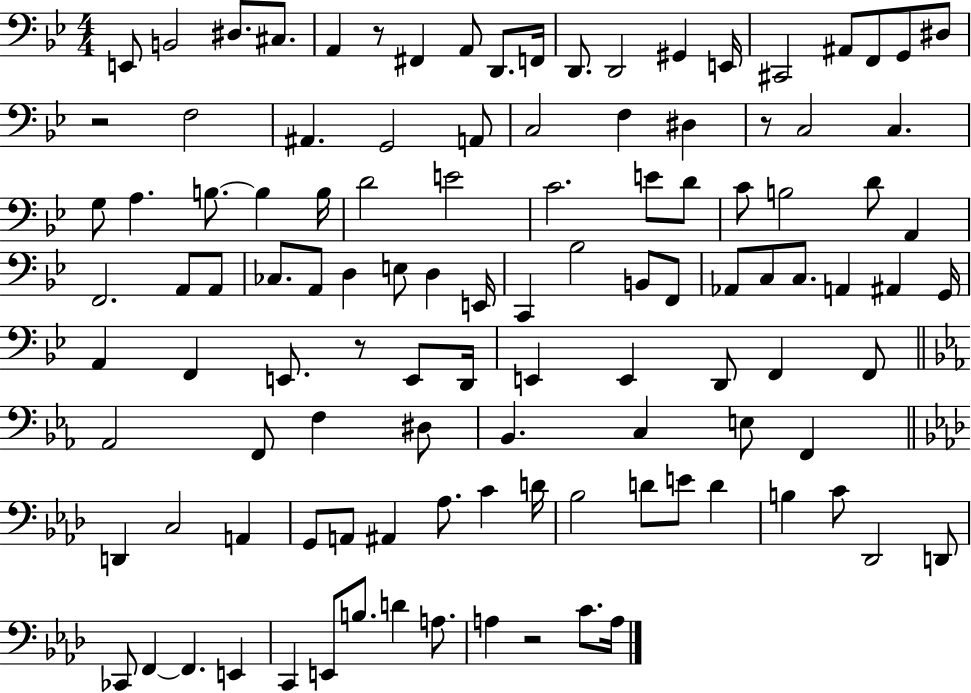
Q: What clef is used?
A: bass